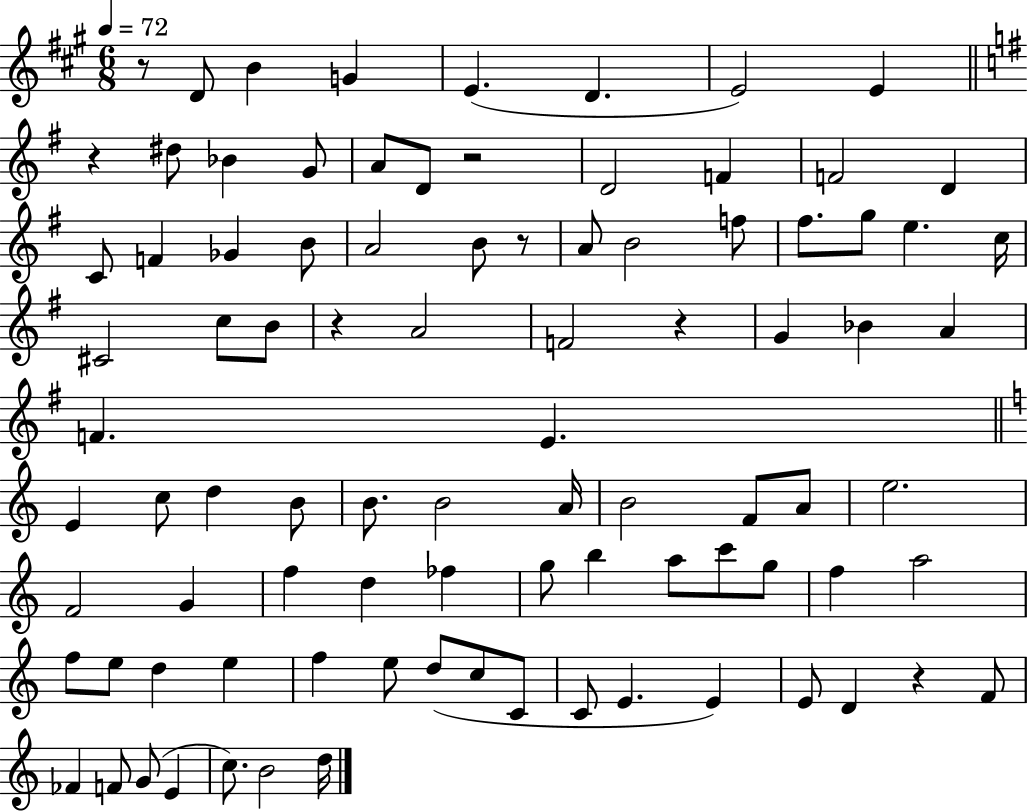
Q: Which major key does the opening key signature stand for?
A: A major